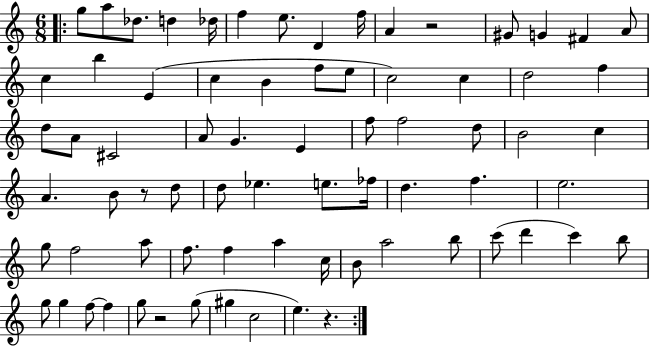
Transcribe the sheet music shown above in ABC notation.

X:1
T:
M:6/8
L:1/8
K:C
|: g a _d3/2 =d2 _d/2 | f2 e3/2 D2 f/2 | A2 z4 | ^G =G2 ^F2 A |
c2 b2 (E2 | c2 B2 f e | c4) c2 | d4 f2 |
d A ^C4 | A G3 E2 | f f4 d | B4 c2 |
A3 B z d | d _e3 =e3/2 _f/2 | d3 f3 | e6 |
g f4 a | f3/2 f2 a2 c/2 | B a4 b | (c' d'2 c'2) b |
g g2 f- f2 | g z4 (g | ^g2 c4 | e3) z3 :|